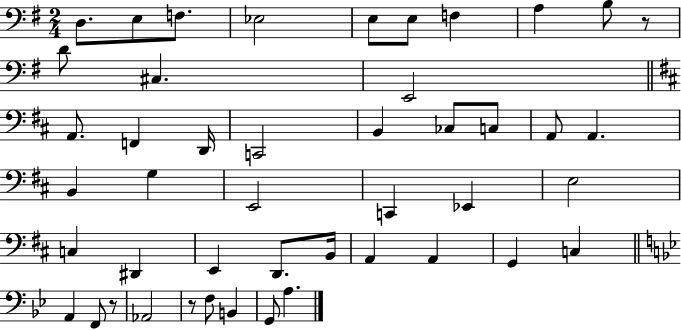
X:1
T:
M:2/4
L:1/8
K:G clef=bass
D,3/2 E, =F,3/2 | _E,4 | E, E, =F,2 | A,2 B, z |
D ^C,3 | E,,4 ||
K:D clef=bass
A,,3/2 =F,,2 D,,/2 | =C,,4 | B,,2 _C, =C, | A,, A,,3 |
B,,2 G,2 | E,,4 | =C,,2 _E,,2 | E,4 |
=C,2 ^D,,2 | E,,2 D,,3/2 B,,/2 | A,,2 A,,2 | G,,2 =C,2 ||
K:Gm clef=bass
A,,2 F,, z | _A,,4 | z F, =B,,2 | G,, A,3 |]